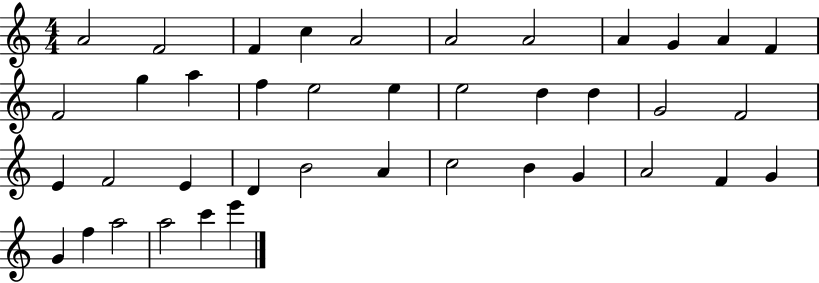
A4/h F4/h F4/q C5/q A4/h A4/h A4/h A4/q G4/q A4/q F4/q F4/h G5/q A5/q F5/q E5/h E5/q E5/h D5/q D5/q G4/h F4/h E4/q F4/h E4/q D4/q B4/h A4/q C5/h B4/q G4/q A4/h F4/q G4/q G4/q F5/q A5/h A5/h C6/q E6/q